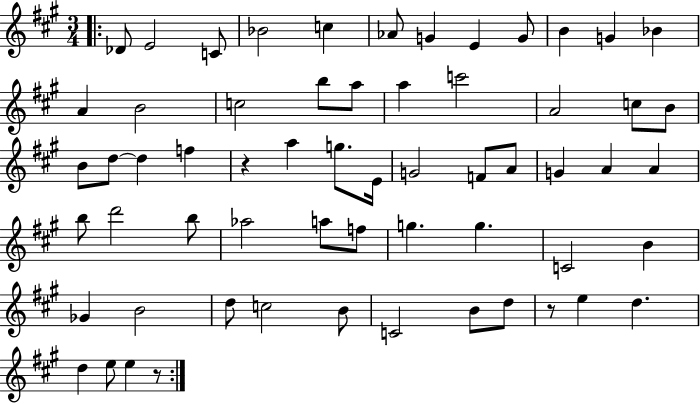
Db4/e E4/h C4/e Bb4/h C5/q Ab4/e G4/q E4/q G4/e B4/q G4/q Bb4/q A4/q B4/h C5/h B5/e A5/e A5/q C6/h A4/h C5/e B4/e B4/e D5/e D5/q F5/q R/q A5/q G5/e. E4/s G4/h F4/e A4/e G4/q A4/q A4/q B5/e D6/h B5/e Ab5/h A5/e F5/e G5/q. G5/q. C4/h B4/q Gb4/q B4/h D5/e C5/h B4/e C4/h B4/e D5/e R/e E5/q D5/q. D5/q E5/e E5/q R/e